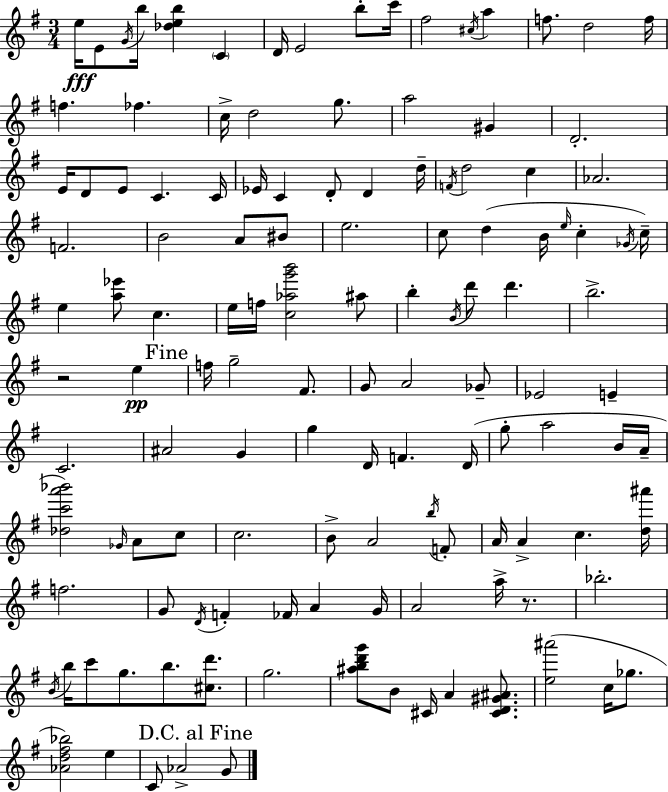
E5/s E4/e {G4/s} B5/s [Db5,E5,B5]/q C4/q D4/s E4/h B5/e C6/s F#5/h {C#5/s} A5/q F5/e. D5/h F5/s F5/q. Fb5/q. C5/s D5/h G5/e. A5/h G#4/q D4/h. E4/s D4/e E4/e C4/q. C4/s Eb4/s C4/q D4/e D4/q D5/s {F4/s} D5/h C5/q Ab4/h. F4/h. B4/h A4/e B#4/e E5/h. C5/e D5/q B4/s {E5/s} C5/q {Gb4/s} C5/s E5/q [A5,Eb6]/e C5/q. E5/s F5/s [C5,Ab5,G6,B6]/h A#5/e B5/q {B4/s} D6/e D6/q. B5/h. R/h E5/q F5/s G5/h F#4/e. G4/e A4/h Gb4/e Eb4/h E4/q C4/h. A#4/h G4/q G5/q D4/s F4/q. D4/s G5/e A5/h B4/s A4/s [Db5,C6,A6,Bb6]/h {Gb4/s} A4/e C5/e C5/h. B4/e A4/h {B5/s} F4/e A4/s A4/q C5/q. [D5,A#6]/s F5/h. G4/e {D4/s} F4/q Fb4/s A4/q G4/s A4/h A5/s R/e. Bb5/h. {B4/s} B5/s C6/e G5/e. B5/e. [C#5,D6]/e. G5/h. [A#5,B5,D6,G6]/e B4/e C#4/s A4/q [C#4,D4,G#4,A#4]/e. [E5,A#6]/h C5/s Gb5/e. [Ab4,D5,F#5,Bb5]/h E5/q C4/e Ab4/h G4/e